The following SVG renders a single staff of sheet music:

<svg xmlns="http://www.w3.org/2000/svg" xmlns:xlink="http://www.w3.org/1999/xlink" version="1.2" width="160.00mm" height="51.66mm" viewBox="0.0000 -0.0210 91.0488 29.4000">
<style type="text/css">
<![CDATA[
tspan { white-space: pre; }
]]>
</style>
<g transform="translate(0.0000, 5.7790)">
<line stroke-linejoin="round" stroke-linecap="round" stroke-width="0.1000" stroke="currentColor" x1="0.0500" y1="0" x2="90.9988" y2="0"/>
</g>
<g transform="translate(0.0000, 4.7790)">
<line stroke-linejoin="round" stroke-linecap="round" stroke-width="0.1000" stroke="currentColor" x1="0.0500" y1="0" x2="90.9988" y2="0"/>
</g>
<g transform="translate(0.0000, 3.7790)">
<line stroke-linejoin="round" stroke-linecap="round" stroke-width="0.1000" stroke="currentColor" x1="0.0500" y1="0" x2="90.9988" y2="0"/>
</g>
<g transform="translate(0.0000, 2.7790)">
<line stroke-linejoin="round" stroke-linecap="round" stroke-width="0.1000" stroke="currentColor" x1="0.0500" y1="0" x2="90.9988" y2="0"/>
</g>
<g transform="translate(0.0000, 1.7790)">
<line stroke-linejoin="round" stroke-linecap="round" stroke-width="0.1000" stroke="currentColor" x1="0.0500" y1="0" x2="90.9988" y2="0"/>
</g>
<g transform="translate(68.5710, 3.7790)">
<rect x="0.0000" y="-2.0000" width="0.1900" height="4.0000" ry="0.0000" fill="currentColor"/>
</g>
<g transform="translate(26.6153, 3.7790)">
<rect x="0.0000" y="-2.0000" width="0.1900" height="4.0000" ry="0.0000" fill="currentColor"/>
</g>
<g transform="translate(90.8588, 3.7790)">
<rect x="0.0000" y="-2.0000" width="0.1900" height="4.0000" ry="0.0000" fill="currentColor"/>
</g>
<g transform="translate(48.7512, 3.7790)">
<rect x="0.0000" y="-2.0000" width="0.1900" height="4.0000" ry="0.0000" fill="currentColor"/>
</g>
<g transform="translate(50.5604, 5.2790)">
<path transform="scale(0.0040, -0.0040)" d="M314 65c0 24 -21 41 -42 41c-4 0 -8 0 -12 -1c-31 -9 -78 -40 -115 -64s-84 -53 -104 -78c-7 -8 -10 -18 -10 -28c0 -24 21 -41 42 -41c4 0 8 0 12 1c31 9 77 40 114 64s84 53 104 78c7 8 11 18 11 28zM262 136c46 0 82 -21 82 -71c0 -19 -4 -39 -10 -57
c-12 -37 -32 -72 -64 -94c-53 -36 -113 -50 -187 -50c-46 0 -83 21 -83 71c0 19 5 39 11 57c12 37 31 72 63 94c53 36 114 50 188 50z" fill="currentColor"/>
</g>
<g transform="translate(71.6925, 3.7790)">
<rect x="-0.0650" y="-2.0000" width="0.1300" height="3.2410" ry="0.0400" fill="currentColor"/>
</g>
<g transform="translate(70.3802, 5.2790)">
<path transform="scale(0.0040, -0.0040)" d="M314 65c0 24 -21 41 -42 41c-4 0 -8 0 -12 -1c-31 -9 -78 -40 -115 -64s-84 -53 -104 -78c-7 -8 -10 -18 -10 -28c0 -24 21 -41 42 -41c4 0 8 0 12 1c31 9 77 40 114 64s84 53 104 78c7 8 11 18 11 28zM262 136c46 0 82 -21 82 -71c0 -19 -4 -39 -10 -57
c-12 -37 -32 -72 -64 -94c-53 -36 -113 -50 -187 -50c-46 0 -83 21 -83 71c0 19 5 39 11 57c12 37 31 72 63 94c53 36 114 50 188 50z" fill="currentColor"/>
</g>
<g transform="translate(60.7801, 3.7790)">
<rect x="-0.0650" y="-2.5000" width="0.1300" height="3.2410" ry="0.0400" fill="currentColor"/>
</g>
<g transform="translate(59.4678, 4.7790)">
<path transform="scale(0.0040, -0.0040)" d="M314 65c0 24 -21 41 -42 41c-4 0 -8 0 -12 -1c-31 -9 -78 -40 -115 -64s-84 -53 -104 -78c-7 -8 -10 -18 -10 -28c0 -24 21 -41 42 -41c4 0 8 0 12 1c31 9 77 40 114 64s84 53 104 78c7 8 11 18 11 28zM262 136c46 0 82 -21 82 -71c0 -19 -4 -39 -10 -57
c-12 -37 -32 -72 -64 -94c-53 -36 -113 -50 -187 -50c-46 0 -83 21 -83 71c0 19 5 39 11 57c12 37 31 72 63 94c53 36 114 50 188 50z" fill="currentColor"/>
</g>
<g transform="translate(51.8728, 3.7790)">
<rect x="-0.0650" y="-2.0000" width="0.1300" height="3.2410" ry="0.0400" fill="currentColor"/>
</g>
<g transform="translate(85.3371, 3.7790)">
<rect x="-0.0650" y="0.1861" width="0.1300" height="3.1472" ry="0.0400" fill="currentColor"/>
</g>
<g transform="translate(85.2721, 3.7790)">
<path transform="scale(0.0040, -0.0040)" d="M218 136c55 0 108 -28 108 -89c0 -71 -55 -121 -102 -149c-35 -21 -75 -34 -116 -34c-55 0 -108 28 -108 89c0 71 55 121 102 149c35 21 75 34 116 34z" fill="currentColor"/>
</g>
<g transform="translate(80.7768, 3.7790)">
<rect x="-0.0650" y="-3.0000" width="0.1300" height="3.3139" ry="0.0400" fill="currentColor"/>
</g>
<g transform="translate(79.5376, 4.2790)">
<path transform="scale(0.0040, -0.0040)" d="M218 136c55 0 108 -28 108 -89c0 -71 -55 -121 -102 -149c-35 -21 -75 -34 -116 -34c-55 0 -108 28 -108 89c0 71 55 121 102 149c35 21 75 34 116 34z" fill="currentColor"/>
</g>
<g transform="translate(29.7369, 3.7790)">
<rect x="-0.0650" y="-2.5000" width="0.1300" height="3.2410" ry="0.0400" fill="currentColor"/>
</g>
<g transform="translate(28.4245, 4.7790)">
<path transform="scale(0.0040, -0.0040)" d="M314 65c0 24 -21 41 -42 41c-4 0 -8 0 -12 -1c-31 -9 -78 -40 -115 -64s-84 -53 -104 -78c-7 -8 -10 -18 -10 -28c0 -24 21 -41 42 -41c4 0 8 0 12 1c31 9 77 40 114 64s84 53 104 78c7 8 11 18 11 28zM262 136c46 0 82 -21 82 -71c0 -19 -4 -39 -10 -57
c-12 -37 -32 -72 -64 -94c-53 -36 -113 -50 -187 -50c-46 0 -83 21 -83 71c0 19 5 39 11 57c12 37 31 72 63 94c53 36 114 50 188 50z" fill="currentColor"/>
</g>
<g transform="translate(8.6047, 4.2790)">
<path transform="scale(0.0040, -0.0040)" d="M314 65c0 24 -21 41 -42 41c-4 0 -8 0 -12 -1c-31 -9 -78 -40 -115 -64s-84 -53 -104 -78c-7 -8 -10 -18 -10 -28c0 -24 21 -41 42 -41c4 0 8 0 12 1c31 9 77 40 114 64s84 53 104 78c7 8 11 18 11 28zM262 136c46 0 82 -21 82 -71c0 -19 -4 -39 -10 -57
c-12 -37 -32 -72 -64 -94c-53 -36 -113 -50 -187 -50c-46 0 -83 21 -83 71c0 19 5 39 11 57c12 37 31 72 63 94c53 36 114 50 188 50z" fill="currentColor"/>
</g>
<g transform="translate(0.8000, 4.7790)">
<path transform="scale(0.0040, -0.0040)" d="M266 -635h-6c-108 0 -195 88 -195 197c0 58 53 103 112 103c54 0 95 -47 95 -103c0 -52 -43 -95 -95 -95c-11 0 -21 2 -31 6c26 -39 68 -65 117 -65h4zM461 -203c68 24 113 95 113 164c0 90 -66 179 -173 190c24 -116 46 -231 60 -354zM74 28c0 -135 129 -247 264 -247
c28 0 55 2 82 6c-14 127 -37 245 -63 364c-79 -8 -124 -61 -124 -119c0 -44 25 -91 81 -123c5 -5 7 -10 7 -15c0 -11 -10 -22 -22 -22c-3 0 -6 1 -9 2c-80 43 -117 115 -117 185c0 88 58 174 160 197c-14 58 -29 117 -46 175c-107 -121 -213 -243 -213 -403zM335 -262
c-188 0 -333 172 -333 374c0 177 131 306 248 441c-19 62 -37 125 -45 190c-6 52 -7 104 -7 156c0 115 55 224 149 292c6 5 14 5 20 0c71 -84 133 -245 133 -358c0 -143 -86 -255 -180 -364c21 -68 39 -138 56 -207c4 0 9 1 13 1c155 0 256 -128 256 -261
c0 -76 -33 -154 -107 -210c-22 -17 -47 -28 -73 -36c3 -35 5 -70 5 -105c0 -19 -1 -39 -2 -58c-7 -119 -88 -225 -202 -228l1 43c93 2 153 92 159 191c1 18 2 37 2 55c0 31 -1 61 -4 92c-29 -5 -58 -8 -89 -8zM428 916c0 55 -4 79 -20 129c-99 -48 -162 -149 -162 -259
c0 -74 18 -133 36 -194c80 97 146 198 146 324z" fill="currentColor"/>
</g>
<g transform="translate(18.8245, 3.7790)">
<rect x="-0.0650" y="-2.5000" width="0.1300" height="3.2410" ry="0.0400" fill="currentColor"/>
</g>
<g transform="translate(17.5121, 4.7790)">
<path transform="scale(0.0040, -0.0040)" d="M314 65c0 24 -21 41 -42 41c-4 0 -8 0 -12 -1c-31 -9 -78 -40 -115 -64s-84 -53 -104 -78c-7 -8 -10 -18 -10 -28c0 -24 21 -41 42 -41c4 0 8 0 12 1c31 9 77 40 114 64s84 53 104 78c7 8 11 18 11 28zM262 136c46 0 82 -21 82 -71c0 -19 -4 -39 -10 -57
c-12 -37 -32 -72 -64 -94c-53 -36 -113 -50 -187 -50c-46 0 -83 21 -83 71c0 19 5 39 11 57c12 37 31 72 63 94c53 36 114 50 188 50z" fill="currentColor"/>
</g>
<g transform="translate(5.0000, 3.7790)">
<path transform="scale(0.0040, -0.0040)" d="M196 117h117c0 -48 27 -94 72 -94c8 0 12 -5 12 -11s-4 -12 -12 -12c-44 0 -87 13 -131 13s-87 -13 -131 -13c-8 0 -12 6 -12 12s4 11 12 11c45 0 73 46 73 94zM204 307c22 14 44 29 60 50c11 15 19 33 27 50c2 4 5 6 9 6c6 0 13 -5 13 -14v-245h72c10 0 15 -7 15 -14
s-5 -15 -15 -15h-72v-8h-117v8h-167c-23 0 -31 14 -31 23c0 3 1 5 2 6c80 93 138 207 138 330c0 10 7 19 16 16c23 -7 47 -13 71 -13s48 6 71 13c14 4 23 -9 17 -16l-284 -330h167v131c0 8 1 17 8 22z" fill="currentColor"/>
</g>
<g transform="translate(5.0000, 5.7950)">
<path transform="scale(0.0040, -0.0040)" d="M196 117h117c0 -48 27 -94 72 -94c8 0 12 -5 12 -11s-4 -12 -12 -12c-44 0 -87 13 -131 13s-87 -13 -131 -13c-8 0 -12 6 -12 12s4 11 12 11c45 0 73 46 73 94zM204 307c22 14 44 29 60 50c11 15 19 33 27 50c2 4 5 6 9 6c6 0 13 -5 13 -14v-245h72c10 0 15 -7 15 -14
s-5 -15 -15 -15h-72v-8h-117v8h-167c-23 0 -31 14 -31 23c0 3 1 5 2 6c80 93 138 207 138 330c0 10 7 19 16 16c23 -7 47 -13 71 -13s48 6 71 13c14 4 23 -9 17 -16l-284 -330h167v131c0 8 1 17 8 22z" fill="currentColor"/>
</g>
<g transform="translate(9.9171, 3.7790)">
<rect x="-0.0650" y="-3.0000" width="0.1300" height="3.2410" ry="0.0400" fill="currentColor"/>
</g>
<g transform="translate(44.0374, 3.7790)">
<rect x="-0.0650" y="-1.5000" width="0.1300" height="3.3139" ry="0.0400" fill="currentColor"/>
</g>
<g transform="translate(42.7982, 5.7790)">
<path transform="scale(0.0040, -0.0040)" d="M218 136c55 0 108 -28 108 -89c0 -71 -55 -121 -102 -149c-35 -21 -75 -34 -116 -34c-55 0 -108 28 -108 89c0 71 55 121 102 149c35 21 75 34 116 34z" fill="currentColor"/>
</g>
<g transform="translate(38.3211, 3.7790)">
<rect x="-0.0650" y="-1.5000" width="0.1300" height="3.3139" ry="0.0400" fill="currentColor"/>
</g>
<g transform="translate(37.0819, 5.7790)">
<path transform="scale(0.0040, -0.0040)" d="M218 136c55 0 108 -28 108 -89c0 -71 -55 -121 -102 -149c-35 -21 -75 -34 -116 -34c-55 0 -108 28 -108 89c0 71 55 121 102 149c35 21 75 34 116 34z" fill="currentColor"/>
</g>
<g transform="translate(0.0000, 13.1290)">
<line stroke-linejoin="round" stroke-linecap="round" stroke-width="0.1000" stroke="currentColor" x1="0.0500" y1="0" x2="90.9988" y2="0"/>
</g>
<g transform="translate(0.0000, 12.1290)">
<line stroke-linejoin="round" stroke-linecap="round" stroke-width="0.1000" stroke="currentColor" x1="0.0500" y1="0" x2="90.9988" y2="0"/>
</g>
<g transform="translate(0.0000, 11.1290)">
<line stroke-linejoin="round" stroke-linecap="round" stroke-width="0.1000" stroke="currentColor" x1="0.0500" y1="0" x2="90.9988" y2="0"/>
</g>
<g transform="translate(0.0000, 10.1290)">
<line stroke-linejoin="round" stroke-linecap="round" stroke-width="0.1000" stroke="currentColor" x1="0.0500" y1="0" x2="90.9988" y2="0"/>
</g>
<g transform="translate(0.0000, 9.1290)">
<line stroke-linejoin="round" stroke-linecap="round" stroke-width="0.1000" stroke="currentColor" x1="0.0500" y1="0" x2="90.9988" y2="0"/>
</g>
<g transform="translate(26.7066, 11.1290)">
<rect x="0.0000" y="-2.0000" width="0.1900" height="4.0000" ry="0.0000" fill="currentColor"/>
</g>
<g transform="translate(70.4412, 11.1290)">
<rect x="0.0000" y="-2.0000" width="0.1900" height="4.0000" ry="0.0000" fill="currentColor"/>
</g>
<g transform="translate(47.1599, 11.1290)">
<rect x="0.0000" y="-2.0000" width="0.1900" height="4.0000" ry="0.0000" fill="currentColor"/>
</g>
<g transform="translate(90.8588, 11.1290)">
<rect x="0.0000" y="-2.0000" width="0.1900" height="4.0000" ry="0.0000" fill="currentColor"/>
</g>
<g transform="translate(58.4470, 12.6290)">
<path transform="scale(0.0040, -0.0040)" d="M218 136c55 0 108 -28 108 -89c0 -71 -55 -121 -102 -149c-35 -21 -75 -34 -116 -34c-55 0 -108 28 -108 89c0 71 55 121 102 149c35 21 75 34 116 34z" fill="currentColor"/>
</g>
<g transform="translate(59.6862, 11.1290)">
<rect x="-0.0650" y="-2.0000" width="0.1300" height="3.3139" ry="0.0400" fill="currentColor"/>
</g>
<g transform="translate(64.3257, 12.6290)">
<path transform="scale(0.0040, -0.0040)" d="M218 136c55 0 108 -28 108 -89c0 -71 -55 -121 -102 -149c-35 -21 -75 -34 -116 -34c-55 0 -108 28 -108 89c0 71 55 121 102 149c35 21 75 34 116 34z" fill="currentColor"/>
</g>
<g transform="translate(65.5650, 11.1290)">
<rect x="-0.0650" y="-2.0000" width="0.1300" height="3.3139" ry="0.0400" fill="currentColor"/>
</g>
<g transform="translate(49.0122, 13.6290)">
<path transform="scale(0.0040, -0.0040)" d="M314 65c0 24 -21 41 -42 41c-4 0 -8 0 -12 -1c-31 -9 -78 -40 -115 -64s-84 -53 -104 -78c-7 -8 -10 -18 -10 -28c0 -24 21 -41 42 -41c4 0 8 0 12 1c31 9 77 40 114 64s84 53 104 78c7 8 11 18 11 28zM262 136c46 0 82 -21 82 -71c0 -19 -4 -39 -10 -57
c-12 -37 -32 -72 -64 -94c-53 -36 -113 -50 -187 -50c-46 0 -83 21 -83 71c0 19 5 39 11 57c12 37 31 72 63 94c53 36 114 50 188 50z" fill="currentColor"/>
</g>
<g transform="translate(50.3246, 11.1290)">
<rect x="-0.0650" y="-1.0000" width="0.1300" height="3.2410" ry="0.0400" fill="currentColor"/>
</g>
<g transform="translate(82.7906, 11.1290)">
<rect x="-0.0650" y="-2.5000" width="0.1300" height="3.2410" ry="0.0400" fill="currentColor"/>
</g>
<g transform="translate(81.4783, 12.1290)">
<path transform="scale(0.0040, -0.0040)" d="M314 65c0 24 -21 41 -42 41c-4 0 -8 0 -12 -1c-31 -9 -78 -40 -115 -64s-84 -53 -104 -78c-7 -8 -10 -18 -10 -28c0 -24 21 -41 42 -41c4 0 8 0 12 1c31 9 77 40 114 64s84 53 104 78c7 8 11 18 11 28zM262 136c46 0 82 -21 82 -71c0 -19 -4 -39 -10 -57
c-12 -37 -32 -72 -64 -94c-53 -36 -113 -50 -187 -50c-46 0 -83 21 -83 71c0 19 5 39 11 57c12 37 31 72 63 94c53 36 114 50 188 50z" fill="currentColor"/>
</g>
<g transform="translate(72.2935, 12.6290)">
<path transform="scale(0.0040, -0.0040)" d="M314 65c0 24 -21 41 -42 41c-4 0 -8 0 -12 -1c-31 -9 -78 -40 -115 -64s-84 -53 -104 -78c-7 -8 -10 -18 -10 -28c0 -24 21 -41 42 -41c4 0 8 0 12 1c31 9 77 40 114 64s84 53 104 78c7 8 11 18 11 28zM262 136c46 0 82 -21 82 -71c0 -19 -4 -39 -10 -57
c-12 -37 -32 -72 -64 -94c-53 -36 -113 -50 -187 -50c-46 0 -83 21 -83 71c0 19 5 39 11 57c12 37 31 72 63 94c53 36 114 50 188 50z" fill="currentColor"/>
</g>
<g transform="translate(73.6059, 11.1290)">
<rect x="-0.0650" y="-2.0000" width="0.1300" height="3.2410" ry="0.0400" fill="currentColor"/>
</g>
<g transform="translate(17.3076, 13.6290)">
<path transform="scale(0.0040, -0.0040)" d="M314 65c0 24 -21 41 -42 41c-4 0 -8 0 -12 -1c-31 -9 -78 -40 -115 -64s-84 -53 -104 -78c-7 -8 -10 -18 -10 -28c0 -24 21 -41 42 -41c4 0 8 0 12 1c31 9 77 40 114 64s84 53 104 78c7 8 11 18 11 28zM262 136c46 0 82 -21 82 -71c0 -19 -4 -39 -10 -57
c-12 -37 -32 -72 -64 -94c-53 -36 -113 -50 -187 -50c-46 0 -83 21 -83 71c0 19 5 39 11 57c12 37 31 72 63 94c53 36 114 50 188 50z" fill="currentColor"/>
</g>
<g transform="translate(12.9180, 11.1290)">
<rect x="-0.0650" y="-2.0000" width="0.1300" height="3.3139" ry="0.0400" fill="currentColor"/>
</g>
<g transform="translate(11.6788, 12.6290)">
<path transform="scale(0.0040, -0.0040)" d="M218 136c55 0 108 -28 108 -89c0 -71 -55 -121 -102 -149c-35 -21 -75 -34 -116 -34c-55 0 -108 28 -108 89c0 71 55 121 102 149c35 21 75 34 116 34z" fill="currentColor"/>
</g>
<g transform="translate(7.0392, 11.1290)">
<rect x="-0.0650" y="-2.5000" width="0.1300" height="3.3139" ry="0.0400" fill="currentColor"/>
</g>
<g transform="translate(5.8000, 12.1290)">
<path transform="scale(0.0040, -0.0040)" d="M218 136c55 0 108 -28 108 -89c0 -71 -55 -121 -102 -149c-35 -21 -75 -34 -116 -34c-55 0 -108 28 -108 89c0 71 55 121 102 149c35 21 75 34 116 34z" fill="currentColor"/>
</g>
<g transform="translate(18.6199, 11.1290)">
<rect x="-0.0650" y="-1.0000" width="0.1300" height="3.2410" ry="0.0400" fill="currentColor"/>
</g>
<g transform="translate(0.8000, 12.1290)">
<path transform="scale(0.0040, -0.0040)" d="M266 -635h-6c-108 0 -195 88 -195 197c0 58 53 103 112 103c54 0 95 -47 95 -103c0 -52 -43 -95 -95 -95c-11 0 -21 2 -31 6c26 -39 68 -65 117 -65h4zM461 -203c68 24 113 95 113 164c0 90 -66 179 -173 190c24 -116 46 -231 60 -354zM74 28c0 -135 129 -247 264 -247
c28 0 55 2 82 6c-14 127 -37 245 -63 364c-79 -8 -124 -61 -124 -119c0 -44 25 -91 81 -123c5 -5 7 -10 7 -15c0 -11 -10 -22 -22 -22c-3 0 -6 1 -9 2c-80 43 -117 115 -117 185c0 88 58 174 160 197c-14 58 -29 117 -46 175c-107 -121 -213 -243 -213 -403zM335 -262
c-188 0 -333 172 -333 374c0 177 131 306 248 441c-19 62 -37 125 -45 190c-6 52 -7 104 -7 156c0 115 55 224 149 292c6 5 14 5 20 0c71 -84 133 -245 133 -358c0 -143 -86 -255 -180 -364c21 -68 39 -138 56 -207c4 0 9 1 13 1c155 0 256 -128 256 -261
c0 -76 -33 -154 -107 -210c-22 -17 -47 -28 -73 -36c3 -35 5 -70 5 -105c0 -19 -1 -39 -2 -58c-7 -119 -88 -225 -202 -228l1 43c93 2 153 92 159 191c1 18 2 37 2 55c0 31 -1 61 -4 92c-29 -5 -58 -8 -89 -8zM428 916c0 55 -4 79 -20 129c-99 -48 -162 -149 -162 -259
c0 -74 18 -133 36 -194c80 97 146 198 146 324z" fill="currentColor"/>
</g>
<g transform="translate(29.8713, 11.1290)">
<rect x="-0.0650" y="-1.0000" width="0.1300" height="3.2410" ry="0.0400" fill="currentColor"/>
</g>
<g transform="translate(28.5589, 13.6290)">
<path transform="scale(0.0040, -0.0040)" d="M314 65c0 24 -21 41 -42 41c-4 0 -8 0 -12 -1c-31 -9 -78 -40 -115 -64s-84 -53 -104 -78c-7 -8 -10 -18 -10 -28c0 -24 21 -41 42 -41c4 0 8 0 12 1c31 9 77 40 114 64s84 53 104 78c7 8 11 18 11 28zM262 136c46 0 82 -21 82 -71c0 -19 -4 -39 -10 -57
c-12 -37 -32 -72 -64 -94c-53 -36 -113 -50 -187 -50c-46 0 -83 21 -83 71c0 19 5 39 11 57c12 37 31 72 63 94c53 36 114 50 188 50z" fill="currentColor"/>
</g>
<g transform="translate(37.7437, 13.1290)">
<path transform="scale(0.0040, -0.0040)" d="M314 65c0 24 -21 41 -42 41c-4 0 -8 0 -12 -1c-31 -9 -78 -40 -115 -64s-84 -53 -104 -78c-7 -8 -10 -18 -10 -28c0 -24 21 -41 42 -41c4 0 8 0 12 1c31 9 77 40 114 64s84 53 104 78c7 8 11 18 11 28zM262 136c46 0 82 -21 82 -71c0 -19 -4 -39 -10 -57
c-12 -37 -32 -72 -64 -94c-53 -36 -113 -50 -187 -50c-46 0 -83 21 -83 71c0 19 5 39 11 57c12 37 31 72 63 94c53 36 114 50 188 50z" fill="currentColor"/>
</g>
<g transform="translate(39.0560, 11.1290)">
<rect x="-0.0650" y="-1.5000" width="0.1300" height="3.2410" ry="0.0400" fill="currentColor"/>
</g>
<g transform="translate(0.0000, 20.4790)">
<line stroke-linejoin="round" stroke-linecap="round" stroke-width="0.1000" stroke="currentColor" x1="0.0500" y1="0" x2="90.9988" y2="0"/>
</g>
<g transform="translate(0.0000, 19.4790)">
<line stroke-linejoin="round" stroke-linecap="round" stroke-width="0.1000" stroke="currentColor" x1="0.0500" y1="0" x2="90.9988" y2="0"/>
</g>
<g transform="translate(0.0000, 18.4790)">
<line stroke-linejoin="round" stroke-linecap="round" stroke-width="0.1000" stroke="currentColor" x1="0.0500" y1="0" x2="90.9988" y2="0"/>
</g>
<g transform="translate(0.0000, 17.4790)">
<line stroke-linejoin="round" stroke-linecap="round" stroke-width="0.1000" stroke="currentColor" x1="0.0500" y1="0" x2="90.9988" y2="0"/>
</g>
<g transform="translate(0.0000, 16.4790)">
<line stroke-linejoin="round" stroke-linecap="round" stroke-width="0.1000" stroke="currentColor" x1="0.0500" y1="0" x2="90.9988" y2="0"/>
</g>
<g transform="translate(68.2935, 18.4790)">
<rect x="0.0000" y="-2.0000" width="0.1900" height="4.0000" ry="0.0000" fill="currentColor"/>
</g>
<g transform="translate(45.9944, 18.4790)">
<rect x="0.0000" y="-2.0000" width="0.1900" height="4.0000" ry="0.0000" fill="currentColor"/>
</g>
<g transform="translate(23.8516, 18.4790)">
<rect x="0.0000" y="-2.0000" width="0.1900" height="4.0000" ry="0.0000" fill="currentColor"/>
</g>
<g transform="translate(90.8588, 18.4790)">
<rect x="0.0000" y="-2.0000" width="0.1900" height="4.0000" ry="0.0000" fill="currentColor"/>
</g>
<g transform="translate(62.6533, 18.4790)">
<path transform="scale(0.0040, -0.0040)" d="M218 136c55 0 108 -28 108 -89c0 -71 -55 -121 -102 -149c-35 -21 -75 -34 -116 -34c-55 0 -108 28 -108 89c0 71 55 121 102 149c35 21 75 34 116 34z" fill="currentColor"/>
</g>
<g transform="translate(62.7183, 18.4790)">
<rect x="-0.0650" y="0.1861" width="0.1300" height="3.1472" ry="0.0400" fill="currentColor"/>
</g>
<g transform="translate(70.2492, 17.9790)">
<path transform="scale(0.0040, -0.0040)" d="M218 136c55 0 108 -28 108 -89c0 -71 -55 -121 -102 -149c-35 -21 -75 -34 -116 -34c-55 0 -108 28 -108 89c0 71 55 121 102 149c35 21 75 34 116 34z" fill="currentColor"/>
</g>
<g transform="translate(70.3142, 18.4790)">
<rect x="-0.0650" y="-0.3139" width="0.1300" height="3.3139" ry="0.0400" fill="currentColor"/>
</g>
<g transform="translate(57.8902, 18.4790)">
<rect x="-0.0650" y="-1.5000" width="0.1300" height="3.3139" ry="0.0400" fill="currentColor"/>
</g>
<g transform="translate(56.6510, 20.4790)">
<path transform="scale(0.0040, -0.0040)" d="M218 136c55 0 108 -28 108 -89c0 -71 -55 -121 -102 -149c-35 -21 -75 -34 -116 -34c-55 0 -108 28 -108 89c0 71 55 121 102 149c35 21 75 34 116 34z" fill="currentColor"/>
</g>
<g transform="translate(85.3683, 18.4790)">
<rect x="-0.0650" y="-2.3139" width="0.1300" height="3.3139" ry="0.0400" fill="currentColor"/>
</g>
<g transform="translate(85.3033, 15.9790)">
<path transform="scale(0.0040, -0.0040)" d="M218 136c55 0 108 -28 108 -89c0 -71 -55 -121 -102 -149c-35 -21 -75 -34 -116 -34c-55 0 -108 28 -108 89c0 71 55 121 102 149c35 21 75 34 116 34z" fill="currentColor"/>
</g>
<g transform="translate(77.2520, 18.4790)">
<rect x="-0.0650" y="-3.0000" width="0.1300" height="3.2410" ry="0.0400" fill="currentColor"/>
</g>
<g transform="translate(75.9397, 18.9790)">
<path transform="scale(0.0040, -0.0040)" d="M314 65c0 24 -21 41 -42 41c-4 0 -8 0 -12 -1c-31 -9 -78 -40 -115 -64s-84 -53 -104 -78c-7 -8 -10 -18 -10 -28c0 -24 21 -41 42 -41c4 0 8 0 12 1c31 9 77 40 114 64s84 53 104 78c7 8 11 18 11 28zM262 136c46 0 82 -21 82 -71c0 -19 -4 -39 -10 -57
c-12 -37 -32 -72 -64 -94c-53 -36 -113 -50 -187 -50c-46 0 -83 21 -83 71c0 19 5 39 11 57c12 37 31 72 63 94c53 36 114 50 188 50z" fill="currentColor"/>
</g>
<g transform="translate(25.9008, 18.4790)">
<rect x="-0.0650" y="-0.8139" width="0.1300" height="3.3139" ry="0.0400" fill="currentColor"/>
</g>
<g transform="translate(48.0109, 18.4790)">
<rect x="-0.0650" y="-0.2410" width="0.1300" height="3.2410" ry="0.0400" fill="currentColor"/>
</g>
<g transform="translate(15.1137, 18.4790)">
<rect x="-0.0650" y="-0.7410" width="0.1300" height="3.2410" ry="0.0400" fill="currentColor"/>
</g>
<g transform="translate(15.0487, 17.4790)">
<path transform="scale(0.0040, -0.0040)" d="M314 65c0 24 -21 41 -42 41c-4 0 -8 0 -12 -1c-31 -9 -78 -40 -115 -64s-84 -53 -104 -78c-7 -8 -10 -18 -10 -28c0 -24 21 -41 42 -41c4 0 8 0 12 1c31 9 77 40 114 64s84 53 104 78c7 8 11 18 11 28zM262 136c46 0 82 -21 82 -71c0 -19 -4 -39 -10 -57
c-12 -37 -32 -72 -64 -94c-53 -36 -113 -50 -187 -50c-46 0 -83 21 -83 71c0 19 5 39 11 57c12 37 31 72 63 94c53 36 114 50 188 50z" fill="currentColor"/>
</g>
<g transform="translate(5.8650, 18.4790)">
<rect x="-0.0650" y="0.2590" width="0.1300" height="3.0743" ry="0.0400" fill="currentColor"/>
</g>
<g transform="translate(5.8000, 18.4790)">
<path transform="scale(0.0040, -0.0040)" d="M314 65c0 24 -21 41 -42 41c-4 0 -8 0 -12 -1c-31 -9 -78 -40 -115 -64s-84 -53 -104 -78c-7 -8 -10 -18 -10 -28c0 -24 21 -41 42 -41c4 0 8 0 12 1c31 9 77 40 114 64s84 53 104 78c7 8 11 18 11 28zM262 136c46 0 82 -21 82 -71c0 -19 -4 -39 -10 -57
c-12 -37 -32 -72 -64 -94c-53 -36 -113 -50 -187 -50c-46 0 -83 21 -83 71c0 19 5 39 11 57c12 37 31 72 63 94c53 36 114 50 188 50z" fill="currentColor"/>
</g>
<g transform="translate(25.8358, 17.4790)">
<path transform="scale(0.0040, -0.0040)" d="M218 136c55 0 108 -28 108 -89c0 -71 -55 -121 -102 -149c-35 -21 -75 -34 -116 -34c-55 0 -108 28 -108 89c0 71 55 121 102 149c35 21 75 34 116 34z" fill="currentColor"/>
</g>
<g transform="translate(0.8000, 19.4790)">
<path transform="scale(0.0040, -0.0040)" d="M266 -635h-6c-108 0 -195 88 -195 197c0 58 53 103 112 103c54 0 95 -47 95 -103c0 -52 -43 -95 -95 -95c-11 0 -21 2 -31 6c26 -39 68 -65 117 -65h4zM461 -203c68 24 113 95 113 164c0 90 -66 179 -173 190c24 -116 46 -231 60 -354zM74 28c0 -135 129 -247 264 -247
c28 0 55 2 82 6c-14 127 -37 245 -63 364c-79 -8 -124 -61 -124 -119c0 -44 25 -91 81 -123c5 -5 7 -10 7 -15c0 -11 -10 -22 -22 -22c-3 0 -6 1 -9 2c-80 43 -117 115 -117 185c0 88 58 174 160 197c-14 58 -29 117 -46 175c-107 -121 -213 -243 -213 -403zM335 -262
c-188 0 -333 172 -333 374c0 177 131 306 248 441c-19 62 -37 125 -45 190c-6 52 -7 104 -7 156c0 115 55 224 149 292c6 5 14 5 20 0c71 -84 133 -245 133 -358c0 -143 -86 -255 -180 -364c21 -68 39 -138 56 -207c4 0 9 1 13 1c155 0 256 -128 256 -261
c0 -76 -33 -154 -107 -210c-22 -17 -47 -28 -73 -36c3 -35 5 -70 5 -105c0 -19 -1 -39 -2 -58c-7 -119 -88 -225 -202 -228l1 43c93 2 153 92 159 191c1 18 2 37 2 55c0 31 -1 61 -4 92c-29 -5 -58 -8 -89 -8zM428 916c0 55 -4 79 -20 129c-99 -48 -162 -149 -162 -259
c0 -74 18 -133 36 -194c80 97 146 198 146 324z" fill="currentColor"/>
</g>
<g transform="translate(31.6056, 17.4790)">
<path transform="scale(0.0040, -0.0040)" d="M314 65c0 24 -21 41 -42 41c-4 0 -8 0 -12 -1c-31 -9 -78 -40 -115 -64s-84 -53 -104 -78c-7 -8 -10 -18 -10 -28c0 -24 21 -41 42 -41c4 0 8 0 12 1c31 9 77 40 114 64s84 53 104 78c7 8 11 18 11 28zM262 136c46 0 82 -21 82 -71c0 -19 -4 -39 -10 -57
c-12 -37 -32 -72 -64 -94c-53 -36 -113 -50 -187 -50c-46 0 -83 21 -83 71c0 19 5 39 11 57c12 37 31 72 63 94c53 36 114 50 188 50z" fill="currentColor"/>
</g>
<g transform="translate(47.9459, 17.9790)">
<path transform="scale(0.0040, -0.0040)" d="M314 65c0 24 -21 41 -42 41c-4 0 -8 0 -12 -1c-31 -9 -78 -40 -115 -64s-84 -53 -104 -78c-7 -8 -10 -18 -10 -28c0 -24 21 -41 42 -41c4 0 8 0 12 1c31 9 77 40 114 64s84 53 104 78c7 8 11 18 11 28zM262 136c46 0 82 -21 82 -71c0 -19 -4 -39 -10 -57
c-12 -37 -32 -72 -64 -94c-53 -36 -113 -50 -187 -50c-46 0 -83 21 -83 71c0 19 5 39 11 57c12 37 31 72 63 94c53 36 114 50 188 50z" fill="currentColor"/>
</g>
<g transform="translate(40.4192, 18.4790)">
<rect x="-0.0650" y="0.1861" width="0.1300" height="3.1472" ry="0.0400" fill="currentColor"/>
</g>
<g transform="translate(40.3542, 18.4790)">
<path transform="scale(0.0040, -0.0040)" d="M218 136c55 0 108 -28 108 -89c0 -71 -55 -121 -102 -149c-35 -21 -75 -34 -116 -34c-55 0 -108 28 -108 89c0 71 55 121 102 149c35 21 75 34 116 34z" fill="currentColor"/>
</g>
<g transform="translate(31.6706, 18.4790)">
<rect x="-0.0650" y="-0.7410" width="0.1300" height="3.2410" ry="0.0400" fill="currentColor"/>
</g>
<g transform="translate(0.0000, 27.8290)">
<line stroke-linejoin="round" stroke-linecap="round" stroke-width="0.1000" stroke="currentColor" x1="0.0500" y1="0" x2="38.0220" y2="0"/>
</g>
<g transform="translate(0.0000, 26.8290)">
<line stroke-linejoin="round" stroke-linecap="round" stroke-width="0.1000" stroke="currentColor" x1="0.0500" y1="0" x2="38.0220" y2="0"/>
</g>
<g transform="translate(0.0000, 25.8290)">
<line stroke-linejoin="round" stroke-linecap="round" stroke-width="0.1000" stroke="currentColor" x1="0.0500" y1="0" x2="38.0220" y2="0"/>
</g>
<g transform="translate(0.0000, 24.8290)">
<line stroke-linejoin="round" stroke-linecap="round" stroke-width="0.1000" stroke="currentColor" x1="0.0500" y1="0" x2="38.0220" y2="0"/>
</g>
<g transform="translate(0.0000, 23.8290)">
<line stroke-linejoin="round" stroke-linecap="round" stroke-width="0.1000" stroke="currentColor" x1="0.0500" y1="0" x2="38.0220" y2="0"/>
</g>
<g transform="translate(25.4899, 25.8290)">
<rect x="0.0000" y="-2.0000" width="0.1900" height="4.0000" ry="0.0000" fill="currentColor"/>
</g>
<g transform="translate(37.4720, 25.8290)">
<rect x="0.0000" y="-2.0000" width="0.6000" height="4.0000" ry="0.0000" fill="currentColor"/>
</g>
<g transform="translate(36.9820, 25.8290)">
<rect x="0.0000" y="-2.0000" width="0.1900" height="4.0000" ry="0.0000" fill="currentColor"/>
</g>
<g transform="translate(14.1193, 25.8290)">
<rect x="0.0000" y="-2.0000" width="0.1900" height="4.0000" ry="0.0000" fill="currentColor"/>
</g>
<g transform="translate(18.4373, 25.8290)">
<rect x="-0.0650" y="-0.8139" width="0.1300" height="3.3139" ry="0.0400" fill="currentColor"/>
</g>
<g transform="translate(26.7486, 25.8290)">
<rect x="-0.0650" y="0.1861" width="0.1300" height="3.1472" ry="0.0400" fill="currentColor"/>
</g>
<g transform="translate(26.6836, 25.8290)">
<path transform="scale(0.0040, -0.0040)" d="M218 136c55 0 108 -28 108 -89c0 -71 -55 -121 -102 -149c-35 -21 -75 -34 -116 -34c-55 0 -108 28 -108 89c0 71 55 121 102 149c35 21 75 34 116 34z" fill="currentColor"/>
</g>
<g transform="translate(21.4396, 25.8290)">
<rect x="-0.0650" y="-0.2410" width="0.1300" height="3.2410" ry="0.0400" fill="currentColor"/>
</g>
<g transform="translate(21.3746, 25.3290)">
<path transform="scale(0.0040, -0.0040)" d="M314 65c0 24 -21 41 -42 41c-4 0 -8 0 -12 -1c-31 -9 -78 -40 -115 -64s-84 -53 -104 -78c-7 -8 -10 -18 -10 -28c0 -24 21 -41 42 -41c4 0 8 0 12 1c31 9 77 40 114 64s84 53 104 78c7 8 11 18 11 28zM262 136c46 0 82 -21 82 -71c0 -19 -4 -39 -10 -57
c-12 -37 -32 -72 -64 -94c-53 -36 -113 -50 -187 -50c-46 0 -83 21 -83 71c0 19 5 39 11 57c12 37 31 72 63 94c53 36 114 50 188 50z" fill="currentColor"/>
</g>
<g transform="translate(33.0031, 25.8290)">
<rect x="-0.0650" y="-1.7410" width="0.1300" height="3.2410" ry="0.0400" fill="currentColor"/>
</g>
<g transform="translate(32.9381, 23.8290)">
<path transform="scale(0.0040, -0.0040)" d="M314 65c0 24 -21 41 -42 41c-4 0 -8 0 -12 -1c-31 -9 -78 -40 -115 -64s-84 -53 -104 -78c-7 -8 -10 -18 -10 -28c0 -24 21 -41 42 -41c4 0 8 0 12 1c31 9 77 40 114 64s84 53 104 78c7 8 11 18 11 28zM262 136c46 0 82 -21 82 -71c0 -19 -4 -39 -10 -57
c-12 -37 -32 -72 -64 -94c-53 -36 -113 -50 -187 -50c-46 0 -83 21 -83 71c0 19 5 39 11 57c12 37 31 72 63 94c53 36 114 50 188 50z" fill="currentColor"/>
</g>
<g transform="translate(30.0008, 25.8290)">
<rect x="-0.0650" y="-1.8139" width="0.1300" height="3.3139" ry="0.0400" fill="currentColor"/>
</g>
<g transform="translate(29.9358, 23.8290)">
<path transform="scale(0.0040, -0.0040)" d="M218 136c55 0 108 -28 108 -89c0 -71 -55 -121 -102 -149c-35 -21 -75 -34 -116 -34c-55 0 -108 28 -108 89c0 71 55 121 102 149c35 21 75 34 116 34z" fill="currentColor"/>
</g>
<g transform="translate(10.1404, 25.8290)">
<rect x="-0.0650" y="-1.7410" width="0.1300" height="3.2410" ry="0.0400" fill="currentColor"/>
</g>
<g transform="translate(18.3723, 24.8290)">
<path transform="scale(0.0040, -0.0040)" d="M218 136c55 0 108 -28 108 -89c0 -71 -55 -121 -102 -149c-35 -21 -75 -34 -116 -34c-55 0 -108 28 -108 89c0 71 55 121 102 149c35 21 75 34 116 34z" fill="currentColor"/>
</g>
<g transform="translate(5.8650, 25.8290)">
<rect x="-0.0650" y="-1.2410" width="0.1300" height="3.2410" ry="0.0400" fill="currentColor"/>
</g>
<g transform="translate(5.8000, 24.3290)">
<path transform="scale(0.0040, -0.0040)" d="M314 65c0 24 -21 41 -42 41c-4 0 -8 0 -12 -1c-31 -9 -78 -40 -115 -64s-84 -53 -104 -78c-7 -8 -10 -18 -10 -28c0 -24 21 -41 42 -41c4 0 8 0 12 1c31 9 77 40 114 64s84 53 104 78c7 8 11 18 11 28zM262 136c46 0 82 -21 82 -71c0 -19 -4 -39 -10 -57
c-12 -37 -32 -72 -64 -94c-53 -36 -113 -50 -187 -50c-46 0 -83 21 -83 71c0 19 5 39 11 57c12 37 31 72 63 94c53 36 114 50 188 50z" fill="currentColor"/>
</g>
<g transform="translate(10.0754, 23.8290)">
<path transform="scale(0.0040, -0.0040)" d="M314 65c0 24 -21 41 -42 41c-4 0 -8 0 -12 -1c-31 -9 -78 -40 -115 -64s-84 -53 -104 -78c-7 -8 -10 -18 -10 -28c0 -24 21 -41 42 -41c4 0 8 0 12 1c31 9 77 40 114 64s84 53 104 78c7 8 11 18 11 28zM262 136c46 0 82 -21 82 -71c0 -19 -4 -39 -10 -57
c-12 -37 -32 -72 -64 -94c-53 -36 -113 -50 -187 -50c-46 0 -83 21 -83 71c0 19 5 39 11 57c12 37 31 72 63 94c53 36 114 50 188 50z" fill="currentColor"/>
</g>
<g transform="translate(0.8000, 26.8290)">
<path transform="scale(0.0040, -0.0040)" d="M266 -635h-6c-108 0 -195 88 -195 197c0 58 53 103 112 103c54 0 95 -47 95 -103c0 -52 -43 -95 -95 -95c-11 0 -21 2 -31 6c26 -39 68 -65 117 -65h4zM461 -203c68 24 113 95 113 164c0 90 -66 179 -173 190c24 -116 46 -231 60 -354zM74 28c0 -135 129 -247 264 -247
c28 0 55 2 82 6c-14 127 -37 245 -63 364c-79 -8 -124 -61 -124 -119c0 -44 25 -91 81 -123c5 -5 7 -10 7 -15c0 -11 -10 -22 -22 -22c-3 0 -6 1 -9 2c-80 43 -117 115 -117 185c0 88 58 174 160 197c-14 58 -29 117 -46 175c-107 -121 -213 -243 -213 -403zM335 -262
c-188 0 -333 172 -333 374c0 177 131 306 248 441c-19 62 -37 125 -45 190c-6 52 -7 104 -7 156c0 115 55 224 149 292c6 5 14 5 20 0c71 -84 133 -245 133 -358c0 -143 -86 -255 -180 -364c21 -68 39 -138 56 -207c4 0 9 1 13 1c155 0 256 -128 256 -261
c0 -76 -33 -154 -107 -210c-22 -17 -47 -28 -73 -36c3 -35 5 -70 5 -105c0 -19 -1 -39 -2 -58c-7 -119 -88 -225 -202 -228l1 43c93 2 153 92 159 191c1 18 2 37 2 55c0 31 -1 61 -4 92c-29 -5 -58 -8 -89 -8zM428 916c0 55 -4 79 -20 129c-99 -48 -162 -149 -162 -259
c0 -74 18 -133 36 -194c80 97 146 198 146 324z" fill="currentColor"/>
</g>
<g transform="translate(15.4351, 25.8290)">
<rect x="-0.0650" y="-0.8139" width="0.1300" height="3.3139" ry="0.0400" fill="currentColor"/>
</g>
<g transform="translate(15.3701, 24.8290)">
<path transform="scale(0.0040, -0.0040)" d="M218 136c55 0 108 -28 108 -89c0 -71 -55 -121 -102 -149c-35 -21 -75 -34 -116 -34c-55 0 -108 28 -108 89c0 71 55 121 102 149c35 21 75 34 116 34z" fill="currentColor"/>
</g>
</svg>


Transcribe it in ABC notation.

X:1
T:
M:4/4
L:1/8
K:C
A4 G4 | G4 E2 E2 | F4 G4 | F4 A2 B2 |
G2 F2 D4 | D4 E4 | D4 F2 F2 | F4 G4 |
B4 d4 | d2 d4 B2 | c4 E2 B2 | c2 A4 g2 |
e4 f4 | d2 d2 c4 | B2 f2 f4 |]